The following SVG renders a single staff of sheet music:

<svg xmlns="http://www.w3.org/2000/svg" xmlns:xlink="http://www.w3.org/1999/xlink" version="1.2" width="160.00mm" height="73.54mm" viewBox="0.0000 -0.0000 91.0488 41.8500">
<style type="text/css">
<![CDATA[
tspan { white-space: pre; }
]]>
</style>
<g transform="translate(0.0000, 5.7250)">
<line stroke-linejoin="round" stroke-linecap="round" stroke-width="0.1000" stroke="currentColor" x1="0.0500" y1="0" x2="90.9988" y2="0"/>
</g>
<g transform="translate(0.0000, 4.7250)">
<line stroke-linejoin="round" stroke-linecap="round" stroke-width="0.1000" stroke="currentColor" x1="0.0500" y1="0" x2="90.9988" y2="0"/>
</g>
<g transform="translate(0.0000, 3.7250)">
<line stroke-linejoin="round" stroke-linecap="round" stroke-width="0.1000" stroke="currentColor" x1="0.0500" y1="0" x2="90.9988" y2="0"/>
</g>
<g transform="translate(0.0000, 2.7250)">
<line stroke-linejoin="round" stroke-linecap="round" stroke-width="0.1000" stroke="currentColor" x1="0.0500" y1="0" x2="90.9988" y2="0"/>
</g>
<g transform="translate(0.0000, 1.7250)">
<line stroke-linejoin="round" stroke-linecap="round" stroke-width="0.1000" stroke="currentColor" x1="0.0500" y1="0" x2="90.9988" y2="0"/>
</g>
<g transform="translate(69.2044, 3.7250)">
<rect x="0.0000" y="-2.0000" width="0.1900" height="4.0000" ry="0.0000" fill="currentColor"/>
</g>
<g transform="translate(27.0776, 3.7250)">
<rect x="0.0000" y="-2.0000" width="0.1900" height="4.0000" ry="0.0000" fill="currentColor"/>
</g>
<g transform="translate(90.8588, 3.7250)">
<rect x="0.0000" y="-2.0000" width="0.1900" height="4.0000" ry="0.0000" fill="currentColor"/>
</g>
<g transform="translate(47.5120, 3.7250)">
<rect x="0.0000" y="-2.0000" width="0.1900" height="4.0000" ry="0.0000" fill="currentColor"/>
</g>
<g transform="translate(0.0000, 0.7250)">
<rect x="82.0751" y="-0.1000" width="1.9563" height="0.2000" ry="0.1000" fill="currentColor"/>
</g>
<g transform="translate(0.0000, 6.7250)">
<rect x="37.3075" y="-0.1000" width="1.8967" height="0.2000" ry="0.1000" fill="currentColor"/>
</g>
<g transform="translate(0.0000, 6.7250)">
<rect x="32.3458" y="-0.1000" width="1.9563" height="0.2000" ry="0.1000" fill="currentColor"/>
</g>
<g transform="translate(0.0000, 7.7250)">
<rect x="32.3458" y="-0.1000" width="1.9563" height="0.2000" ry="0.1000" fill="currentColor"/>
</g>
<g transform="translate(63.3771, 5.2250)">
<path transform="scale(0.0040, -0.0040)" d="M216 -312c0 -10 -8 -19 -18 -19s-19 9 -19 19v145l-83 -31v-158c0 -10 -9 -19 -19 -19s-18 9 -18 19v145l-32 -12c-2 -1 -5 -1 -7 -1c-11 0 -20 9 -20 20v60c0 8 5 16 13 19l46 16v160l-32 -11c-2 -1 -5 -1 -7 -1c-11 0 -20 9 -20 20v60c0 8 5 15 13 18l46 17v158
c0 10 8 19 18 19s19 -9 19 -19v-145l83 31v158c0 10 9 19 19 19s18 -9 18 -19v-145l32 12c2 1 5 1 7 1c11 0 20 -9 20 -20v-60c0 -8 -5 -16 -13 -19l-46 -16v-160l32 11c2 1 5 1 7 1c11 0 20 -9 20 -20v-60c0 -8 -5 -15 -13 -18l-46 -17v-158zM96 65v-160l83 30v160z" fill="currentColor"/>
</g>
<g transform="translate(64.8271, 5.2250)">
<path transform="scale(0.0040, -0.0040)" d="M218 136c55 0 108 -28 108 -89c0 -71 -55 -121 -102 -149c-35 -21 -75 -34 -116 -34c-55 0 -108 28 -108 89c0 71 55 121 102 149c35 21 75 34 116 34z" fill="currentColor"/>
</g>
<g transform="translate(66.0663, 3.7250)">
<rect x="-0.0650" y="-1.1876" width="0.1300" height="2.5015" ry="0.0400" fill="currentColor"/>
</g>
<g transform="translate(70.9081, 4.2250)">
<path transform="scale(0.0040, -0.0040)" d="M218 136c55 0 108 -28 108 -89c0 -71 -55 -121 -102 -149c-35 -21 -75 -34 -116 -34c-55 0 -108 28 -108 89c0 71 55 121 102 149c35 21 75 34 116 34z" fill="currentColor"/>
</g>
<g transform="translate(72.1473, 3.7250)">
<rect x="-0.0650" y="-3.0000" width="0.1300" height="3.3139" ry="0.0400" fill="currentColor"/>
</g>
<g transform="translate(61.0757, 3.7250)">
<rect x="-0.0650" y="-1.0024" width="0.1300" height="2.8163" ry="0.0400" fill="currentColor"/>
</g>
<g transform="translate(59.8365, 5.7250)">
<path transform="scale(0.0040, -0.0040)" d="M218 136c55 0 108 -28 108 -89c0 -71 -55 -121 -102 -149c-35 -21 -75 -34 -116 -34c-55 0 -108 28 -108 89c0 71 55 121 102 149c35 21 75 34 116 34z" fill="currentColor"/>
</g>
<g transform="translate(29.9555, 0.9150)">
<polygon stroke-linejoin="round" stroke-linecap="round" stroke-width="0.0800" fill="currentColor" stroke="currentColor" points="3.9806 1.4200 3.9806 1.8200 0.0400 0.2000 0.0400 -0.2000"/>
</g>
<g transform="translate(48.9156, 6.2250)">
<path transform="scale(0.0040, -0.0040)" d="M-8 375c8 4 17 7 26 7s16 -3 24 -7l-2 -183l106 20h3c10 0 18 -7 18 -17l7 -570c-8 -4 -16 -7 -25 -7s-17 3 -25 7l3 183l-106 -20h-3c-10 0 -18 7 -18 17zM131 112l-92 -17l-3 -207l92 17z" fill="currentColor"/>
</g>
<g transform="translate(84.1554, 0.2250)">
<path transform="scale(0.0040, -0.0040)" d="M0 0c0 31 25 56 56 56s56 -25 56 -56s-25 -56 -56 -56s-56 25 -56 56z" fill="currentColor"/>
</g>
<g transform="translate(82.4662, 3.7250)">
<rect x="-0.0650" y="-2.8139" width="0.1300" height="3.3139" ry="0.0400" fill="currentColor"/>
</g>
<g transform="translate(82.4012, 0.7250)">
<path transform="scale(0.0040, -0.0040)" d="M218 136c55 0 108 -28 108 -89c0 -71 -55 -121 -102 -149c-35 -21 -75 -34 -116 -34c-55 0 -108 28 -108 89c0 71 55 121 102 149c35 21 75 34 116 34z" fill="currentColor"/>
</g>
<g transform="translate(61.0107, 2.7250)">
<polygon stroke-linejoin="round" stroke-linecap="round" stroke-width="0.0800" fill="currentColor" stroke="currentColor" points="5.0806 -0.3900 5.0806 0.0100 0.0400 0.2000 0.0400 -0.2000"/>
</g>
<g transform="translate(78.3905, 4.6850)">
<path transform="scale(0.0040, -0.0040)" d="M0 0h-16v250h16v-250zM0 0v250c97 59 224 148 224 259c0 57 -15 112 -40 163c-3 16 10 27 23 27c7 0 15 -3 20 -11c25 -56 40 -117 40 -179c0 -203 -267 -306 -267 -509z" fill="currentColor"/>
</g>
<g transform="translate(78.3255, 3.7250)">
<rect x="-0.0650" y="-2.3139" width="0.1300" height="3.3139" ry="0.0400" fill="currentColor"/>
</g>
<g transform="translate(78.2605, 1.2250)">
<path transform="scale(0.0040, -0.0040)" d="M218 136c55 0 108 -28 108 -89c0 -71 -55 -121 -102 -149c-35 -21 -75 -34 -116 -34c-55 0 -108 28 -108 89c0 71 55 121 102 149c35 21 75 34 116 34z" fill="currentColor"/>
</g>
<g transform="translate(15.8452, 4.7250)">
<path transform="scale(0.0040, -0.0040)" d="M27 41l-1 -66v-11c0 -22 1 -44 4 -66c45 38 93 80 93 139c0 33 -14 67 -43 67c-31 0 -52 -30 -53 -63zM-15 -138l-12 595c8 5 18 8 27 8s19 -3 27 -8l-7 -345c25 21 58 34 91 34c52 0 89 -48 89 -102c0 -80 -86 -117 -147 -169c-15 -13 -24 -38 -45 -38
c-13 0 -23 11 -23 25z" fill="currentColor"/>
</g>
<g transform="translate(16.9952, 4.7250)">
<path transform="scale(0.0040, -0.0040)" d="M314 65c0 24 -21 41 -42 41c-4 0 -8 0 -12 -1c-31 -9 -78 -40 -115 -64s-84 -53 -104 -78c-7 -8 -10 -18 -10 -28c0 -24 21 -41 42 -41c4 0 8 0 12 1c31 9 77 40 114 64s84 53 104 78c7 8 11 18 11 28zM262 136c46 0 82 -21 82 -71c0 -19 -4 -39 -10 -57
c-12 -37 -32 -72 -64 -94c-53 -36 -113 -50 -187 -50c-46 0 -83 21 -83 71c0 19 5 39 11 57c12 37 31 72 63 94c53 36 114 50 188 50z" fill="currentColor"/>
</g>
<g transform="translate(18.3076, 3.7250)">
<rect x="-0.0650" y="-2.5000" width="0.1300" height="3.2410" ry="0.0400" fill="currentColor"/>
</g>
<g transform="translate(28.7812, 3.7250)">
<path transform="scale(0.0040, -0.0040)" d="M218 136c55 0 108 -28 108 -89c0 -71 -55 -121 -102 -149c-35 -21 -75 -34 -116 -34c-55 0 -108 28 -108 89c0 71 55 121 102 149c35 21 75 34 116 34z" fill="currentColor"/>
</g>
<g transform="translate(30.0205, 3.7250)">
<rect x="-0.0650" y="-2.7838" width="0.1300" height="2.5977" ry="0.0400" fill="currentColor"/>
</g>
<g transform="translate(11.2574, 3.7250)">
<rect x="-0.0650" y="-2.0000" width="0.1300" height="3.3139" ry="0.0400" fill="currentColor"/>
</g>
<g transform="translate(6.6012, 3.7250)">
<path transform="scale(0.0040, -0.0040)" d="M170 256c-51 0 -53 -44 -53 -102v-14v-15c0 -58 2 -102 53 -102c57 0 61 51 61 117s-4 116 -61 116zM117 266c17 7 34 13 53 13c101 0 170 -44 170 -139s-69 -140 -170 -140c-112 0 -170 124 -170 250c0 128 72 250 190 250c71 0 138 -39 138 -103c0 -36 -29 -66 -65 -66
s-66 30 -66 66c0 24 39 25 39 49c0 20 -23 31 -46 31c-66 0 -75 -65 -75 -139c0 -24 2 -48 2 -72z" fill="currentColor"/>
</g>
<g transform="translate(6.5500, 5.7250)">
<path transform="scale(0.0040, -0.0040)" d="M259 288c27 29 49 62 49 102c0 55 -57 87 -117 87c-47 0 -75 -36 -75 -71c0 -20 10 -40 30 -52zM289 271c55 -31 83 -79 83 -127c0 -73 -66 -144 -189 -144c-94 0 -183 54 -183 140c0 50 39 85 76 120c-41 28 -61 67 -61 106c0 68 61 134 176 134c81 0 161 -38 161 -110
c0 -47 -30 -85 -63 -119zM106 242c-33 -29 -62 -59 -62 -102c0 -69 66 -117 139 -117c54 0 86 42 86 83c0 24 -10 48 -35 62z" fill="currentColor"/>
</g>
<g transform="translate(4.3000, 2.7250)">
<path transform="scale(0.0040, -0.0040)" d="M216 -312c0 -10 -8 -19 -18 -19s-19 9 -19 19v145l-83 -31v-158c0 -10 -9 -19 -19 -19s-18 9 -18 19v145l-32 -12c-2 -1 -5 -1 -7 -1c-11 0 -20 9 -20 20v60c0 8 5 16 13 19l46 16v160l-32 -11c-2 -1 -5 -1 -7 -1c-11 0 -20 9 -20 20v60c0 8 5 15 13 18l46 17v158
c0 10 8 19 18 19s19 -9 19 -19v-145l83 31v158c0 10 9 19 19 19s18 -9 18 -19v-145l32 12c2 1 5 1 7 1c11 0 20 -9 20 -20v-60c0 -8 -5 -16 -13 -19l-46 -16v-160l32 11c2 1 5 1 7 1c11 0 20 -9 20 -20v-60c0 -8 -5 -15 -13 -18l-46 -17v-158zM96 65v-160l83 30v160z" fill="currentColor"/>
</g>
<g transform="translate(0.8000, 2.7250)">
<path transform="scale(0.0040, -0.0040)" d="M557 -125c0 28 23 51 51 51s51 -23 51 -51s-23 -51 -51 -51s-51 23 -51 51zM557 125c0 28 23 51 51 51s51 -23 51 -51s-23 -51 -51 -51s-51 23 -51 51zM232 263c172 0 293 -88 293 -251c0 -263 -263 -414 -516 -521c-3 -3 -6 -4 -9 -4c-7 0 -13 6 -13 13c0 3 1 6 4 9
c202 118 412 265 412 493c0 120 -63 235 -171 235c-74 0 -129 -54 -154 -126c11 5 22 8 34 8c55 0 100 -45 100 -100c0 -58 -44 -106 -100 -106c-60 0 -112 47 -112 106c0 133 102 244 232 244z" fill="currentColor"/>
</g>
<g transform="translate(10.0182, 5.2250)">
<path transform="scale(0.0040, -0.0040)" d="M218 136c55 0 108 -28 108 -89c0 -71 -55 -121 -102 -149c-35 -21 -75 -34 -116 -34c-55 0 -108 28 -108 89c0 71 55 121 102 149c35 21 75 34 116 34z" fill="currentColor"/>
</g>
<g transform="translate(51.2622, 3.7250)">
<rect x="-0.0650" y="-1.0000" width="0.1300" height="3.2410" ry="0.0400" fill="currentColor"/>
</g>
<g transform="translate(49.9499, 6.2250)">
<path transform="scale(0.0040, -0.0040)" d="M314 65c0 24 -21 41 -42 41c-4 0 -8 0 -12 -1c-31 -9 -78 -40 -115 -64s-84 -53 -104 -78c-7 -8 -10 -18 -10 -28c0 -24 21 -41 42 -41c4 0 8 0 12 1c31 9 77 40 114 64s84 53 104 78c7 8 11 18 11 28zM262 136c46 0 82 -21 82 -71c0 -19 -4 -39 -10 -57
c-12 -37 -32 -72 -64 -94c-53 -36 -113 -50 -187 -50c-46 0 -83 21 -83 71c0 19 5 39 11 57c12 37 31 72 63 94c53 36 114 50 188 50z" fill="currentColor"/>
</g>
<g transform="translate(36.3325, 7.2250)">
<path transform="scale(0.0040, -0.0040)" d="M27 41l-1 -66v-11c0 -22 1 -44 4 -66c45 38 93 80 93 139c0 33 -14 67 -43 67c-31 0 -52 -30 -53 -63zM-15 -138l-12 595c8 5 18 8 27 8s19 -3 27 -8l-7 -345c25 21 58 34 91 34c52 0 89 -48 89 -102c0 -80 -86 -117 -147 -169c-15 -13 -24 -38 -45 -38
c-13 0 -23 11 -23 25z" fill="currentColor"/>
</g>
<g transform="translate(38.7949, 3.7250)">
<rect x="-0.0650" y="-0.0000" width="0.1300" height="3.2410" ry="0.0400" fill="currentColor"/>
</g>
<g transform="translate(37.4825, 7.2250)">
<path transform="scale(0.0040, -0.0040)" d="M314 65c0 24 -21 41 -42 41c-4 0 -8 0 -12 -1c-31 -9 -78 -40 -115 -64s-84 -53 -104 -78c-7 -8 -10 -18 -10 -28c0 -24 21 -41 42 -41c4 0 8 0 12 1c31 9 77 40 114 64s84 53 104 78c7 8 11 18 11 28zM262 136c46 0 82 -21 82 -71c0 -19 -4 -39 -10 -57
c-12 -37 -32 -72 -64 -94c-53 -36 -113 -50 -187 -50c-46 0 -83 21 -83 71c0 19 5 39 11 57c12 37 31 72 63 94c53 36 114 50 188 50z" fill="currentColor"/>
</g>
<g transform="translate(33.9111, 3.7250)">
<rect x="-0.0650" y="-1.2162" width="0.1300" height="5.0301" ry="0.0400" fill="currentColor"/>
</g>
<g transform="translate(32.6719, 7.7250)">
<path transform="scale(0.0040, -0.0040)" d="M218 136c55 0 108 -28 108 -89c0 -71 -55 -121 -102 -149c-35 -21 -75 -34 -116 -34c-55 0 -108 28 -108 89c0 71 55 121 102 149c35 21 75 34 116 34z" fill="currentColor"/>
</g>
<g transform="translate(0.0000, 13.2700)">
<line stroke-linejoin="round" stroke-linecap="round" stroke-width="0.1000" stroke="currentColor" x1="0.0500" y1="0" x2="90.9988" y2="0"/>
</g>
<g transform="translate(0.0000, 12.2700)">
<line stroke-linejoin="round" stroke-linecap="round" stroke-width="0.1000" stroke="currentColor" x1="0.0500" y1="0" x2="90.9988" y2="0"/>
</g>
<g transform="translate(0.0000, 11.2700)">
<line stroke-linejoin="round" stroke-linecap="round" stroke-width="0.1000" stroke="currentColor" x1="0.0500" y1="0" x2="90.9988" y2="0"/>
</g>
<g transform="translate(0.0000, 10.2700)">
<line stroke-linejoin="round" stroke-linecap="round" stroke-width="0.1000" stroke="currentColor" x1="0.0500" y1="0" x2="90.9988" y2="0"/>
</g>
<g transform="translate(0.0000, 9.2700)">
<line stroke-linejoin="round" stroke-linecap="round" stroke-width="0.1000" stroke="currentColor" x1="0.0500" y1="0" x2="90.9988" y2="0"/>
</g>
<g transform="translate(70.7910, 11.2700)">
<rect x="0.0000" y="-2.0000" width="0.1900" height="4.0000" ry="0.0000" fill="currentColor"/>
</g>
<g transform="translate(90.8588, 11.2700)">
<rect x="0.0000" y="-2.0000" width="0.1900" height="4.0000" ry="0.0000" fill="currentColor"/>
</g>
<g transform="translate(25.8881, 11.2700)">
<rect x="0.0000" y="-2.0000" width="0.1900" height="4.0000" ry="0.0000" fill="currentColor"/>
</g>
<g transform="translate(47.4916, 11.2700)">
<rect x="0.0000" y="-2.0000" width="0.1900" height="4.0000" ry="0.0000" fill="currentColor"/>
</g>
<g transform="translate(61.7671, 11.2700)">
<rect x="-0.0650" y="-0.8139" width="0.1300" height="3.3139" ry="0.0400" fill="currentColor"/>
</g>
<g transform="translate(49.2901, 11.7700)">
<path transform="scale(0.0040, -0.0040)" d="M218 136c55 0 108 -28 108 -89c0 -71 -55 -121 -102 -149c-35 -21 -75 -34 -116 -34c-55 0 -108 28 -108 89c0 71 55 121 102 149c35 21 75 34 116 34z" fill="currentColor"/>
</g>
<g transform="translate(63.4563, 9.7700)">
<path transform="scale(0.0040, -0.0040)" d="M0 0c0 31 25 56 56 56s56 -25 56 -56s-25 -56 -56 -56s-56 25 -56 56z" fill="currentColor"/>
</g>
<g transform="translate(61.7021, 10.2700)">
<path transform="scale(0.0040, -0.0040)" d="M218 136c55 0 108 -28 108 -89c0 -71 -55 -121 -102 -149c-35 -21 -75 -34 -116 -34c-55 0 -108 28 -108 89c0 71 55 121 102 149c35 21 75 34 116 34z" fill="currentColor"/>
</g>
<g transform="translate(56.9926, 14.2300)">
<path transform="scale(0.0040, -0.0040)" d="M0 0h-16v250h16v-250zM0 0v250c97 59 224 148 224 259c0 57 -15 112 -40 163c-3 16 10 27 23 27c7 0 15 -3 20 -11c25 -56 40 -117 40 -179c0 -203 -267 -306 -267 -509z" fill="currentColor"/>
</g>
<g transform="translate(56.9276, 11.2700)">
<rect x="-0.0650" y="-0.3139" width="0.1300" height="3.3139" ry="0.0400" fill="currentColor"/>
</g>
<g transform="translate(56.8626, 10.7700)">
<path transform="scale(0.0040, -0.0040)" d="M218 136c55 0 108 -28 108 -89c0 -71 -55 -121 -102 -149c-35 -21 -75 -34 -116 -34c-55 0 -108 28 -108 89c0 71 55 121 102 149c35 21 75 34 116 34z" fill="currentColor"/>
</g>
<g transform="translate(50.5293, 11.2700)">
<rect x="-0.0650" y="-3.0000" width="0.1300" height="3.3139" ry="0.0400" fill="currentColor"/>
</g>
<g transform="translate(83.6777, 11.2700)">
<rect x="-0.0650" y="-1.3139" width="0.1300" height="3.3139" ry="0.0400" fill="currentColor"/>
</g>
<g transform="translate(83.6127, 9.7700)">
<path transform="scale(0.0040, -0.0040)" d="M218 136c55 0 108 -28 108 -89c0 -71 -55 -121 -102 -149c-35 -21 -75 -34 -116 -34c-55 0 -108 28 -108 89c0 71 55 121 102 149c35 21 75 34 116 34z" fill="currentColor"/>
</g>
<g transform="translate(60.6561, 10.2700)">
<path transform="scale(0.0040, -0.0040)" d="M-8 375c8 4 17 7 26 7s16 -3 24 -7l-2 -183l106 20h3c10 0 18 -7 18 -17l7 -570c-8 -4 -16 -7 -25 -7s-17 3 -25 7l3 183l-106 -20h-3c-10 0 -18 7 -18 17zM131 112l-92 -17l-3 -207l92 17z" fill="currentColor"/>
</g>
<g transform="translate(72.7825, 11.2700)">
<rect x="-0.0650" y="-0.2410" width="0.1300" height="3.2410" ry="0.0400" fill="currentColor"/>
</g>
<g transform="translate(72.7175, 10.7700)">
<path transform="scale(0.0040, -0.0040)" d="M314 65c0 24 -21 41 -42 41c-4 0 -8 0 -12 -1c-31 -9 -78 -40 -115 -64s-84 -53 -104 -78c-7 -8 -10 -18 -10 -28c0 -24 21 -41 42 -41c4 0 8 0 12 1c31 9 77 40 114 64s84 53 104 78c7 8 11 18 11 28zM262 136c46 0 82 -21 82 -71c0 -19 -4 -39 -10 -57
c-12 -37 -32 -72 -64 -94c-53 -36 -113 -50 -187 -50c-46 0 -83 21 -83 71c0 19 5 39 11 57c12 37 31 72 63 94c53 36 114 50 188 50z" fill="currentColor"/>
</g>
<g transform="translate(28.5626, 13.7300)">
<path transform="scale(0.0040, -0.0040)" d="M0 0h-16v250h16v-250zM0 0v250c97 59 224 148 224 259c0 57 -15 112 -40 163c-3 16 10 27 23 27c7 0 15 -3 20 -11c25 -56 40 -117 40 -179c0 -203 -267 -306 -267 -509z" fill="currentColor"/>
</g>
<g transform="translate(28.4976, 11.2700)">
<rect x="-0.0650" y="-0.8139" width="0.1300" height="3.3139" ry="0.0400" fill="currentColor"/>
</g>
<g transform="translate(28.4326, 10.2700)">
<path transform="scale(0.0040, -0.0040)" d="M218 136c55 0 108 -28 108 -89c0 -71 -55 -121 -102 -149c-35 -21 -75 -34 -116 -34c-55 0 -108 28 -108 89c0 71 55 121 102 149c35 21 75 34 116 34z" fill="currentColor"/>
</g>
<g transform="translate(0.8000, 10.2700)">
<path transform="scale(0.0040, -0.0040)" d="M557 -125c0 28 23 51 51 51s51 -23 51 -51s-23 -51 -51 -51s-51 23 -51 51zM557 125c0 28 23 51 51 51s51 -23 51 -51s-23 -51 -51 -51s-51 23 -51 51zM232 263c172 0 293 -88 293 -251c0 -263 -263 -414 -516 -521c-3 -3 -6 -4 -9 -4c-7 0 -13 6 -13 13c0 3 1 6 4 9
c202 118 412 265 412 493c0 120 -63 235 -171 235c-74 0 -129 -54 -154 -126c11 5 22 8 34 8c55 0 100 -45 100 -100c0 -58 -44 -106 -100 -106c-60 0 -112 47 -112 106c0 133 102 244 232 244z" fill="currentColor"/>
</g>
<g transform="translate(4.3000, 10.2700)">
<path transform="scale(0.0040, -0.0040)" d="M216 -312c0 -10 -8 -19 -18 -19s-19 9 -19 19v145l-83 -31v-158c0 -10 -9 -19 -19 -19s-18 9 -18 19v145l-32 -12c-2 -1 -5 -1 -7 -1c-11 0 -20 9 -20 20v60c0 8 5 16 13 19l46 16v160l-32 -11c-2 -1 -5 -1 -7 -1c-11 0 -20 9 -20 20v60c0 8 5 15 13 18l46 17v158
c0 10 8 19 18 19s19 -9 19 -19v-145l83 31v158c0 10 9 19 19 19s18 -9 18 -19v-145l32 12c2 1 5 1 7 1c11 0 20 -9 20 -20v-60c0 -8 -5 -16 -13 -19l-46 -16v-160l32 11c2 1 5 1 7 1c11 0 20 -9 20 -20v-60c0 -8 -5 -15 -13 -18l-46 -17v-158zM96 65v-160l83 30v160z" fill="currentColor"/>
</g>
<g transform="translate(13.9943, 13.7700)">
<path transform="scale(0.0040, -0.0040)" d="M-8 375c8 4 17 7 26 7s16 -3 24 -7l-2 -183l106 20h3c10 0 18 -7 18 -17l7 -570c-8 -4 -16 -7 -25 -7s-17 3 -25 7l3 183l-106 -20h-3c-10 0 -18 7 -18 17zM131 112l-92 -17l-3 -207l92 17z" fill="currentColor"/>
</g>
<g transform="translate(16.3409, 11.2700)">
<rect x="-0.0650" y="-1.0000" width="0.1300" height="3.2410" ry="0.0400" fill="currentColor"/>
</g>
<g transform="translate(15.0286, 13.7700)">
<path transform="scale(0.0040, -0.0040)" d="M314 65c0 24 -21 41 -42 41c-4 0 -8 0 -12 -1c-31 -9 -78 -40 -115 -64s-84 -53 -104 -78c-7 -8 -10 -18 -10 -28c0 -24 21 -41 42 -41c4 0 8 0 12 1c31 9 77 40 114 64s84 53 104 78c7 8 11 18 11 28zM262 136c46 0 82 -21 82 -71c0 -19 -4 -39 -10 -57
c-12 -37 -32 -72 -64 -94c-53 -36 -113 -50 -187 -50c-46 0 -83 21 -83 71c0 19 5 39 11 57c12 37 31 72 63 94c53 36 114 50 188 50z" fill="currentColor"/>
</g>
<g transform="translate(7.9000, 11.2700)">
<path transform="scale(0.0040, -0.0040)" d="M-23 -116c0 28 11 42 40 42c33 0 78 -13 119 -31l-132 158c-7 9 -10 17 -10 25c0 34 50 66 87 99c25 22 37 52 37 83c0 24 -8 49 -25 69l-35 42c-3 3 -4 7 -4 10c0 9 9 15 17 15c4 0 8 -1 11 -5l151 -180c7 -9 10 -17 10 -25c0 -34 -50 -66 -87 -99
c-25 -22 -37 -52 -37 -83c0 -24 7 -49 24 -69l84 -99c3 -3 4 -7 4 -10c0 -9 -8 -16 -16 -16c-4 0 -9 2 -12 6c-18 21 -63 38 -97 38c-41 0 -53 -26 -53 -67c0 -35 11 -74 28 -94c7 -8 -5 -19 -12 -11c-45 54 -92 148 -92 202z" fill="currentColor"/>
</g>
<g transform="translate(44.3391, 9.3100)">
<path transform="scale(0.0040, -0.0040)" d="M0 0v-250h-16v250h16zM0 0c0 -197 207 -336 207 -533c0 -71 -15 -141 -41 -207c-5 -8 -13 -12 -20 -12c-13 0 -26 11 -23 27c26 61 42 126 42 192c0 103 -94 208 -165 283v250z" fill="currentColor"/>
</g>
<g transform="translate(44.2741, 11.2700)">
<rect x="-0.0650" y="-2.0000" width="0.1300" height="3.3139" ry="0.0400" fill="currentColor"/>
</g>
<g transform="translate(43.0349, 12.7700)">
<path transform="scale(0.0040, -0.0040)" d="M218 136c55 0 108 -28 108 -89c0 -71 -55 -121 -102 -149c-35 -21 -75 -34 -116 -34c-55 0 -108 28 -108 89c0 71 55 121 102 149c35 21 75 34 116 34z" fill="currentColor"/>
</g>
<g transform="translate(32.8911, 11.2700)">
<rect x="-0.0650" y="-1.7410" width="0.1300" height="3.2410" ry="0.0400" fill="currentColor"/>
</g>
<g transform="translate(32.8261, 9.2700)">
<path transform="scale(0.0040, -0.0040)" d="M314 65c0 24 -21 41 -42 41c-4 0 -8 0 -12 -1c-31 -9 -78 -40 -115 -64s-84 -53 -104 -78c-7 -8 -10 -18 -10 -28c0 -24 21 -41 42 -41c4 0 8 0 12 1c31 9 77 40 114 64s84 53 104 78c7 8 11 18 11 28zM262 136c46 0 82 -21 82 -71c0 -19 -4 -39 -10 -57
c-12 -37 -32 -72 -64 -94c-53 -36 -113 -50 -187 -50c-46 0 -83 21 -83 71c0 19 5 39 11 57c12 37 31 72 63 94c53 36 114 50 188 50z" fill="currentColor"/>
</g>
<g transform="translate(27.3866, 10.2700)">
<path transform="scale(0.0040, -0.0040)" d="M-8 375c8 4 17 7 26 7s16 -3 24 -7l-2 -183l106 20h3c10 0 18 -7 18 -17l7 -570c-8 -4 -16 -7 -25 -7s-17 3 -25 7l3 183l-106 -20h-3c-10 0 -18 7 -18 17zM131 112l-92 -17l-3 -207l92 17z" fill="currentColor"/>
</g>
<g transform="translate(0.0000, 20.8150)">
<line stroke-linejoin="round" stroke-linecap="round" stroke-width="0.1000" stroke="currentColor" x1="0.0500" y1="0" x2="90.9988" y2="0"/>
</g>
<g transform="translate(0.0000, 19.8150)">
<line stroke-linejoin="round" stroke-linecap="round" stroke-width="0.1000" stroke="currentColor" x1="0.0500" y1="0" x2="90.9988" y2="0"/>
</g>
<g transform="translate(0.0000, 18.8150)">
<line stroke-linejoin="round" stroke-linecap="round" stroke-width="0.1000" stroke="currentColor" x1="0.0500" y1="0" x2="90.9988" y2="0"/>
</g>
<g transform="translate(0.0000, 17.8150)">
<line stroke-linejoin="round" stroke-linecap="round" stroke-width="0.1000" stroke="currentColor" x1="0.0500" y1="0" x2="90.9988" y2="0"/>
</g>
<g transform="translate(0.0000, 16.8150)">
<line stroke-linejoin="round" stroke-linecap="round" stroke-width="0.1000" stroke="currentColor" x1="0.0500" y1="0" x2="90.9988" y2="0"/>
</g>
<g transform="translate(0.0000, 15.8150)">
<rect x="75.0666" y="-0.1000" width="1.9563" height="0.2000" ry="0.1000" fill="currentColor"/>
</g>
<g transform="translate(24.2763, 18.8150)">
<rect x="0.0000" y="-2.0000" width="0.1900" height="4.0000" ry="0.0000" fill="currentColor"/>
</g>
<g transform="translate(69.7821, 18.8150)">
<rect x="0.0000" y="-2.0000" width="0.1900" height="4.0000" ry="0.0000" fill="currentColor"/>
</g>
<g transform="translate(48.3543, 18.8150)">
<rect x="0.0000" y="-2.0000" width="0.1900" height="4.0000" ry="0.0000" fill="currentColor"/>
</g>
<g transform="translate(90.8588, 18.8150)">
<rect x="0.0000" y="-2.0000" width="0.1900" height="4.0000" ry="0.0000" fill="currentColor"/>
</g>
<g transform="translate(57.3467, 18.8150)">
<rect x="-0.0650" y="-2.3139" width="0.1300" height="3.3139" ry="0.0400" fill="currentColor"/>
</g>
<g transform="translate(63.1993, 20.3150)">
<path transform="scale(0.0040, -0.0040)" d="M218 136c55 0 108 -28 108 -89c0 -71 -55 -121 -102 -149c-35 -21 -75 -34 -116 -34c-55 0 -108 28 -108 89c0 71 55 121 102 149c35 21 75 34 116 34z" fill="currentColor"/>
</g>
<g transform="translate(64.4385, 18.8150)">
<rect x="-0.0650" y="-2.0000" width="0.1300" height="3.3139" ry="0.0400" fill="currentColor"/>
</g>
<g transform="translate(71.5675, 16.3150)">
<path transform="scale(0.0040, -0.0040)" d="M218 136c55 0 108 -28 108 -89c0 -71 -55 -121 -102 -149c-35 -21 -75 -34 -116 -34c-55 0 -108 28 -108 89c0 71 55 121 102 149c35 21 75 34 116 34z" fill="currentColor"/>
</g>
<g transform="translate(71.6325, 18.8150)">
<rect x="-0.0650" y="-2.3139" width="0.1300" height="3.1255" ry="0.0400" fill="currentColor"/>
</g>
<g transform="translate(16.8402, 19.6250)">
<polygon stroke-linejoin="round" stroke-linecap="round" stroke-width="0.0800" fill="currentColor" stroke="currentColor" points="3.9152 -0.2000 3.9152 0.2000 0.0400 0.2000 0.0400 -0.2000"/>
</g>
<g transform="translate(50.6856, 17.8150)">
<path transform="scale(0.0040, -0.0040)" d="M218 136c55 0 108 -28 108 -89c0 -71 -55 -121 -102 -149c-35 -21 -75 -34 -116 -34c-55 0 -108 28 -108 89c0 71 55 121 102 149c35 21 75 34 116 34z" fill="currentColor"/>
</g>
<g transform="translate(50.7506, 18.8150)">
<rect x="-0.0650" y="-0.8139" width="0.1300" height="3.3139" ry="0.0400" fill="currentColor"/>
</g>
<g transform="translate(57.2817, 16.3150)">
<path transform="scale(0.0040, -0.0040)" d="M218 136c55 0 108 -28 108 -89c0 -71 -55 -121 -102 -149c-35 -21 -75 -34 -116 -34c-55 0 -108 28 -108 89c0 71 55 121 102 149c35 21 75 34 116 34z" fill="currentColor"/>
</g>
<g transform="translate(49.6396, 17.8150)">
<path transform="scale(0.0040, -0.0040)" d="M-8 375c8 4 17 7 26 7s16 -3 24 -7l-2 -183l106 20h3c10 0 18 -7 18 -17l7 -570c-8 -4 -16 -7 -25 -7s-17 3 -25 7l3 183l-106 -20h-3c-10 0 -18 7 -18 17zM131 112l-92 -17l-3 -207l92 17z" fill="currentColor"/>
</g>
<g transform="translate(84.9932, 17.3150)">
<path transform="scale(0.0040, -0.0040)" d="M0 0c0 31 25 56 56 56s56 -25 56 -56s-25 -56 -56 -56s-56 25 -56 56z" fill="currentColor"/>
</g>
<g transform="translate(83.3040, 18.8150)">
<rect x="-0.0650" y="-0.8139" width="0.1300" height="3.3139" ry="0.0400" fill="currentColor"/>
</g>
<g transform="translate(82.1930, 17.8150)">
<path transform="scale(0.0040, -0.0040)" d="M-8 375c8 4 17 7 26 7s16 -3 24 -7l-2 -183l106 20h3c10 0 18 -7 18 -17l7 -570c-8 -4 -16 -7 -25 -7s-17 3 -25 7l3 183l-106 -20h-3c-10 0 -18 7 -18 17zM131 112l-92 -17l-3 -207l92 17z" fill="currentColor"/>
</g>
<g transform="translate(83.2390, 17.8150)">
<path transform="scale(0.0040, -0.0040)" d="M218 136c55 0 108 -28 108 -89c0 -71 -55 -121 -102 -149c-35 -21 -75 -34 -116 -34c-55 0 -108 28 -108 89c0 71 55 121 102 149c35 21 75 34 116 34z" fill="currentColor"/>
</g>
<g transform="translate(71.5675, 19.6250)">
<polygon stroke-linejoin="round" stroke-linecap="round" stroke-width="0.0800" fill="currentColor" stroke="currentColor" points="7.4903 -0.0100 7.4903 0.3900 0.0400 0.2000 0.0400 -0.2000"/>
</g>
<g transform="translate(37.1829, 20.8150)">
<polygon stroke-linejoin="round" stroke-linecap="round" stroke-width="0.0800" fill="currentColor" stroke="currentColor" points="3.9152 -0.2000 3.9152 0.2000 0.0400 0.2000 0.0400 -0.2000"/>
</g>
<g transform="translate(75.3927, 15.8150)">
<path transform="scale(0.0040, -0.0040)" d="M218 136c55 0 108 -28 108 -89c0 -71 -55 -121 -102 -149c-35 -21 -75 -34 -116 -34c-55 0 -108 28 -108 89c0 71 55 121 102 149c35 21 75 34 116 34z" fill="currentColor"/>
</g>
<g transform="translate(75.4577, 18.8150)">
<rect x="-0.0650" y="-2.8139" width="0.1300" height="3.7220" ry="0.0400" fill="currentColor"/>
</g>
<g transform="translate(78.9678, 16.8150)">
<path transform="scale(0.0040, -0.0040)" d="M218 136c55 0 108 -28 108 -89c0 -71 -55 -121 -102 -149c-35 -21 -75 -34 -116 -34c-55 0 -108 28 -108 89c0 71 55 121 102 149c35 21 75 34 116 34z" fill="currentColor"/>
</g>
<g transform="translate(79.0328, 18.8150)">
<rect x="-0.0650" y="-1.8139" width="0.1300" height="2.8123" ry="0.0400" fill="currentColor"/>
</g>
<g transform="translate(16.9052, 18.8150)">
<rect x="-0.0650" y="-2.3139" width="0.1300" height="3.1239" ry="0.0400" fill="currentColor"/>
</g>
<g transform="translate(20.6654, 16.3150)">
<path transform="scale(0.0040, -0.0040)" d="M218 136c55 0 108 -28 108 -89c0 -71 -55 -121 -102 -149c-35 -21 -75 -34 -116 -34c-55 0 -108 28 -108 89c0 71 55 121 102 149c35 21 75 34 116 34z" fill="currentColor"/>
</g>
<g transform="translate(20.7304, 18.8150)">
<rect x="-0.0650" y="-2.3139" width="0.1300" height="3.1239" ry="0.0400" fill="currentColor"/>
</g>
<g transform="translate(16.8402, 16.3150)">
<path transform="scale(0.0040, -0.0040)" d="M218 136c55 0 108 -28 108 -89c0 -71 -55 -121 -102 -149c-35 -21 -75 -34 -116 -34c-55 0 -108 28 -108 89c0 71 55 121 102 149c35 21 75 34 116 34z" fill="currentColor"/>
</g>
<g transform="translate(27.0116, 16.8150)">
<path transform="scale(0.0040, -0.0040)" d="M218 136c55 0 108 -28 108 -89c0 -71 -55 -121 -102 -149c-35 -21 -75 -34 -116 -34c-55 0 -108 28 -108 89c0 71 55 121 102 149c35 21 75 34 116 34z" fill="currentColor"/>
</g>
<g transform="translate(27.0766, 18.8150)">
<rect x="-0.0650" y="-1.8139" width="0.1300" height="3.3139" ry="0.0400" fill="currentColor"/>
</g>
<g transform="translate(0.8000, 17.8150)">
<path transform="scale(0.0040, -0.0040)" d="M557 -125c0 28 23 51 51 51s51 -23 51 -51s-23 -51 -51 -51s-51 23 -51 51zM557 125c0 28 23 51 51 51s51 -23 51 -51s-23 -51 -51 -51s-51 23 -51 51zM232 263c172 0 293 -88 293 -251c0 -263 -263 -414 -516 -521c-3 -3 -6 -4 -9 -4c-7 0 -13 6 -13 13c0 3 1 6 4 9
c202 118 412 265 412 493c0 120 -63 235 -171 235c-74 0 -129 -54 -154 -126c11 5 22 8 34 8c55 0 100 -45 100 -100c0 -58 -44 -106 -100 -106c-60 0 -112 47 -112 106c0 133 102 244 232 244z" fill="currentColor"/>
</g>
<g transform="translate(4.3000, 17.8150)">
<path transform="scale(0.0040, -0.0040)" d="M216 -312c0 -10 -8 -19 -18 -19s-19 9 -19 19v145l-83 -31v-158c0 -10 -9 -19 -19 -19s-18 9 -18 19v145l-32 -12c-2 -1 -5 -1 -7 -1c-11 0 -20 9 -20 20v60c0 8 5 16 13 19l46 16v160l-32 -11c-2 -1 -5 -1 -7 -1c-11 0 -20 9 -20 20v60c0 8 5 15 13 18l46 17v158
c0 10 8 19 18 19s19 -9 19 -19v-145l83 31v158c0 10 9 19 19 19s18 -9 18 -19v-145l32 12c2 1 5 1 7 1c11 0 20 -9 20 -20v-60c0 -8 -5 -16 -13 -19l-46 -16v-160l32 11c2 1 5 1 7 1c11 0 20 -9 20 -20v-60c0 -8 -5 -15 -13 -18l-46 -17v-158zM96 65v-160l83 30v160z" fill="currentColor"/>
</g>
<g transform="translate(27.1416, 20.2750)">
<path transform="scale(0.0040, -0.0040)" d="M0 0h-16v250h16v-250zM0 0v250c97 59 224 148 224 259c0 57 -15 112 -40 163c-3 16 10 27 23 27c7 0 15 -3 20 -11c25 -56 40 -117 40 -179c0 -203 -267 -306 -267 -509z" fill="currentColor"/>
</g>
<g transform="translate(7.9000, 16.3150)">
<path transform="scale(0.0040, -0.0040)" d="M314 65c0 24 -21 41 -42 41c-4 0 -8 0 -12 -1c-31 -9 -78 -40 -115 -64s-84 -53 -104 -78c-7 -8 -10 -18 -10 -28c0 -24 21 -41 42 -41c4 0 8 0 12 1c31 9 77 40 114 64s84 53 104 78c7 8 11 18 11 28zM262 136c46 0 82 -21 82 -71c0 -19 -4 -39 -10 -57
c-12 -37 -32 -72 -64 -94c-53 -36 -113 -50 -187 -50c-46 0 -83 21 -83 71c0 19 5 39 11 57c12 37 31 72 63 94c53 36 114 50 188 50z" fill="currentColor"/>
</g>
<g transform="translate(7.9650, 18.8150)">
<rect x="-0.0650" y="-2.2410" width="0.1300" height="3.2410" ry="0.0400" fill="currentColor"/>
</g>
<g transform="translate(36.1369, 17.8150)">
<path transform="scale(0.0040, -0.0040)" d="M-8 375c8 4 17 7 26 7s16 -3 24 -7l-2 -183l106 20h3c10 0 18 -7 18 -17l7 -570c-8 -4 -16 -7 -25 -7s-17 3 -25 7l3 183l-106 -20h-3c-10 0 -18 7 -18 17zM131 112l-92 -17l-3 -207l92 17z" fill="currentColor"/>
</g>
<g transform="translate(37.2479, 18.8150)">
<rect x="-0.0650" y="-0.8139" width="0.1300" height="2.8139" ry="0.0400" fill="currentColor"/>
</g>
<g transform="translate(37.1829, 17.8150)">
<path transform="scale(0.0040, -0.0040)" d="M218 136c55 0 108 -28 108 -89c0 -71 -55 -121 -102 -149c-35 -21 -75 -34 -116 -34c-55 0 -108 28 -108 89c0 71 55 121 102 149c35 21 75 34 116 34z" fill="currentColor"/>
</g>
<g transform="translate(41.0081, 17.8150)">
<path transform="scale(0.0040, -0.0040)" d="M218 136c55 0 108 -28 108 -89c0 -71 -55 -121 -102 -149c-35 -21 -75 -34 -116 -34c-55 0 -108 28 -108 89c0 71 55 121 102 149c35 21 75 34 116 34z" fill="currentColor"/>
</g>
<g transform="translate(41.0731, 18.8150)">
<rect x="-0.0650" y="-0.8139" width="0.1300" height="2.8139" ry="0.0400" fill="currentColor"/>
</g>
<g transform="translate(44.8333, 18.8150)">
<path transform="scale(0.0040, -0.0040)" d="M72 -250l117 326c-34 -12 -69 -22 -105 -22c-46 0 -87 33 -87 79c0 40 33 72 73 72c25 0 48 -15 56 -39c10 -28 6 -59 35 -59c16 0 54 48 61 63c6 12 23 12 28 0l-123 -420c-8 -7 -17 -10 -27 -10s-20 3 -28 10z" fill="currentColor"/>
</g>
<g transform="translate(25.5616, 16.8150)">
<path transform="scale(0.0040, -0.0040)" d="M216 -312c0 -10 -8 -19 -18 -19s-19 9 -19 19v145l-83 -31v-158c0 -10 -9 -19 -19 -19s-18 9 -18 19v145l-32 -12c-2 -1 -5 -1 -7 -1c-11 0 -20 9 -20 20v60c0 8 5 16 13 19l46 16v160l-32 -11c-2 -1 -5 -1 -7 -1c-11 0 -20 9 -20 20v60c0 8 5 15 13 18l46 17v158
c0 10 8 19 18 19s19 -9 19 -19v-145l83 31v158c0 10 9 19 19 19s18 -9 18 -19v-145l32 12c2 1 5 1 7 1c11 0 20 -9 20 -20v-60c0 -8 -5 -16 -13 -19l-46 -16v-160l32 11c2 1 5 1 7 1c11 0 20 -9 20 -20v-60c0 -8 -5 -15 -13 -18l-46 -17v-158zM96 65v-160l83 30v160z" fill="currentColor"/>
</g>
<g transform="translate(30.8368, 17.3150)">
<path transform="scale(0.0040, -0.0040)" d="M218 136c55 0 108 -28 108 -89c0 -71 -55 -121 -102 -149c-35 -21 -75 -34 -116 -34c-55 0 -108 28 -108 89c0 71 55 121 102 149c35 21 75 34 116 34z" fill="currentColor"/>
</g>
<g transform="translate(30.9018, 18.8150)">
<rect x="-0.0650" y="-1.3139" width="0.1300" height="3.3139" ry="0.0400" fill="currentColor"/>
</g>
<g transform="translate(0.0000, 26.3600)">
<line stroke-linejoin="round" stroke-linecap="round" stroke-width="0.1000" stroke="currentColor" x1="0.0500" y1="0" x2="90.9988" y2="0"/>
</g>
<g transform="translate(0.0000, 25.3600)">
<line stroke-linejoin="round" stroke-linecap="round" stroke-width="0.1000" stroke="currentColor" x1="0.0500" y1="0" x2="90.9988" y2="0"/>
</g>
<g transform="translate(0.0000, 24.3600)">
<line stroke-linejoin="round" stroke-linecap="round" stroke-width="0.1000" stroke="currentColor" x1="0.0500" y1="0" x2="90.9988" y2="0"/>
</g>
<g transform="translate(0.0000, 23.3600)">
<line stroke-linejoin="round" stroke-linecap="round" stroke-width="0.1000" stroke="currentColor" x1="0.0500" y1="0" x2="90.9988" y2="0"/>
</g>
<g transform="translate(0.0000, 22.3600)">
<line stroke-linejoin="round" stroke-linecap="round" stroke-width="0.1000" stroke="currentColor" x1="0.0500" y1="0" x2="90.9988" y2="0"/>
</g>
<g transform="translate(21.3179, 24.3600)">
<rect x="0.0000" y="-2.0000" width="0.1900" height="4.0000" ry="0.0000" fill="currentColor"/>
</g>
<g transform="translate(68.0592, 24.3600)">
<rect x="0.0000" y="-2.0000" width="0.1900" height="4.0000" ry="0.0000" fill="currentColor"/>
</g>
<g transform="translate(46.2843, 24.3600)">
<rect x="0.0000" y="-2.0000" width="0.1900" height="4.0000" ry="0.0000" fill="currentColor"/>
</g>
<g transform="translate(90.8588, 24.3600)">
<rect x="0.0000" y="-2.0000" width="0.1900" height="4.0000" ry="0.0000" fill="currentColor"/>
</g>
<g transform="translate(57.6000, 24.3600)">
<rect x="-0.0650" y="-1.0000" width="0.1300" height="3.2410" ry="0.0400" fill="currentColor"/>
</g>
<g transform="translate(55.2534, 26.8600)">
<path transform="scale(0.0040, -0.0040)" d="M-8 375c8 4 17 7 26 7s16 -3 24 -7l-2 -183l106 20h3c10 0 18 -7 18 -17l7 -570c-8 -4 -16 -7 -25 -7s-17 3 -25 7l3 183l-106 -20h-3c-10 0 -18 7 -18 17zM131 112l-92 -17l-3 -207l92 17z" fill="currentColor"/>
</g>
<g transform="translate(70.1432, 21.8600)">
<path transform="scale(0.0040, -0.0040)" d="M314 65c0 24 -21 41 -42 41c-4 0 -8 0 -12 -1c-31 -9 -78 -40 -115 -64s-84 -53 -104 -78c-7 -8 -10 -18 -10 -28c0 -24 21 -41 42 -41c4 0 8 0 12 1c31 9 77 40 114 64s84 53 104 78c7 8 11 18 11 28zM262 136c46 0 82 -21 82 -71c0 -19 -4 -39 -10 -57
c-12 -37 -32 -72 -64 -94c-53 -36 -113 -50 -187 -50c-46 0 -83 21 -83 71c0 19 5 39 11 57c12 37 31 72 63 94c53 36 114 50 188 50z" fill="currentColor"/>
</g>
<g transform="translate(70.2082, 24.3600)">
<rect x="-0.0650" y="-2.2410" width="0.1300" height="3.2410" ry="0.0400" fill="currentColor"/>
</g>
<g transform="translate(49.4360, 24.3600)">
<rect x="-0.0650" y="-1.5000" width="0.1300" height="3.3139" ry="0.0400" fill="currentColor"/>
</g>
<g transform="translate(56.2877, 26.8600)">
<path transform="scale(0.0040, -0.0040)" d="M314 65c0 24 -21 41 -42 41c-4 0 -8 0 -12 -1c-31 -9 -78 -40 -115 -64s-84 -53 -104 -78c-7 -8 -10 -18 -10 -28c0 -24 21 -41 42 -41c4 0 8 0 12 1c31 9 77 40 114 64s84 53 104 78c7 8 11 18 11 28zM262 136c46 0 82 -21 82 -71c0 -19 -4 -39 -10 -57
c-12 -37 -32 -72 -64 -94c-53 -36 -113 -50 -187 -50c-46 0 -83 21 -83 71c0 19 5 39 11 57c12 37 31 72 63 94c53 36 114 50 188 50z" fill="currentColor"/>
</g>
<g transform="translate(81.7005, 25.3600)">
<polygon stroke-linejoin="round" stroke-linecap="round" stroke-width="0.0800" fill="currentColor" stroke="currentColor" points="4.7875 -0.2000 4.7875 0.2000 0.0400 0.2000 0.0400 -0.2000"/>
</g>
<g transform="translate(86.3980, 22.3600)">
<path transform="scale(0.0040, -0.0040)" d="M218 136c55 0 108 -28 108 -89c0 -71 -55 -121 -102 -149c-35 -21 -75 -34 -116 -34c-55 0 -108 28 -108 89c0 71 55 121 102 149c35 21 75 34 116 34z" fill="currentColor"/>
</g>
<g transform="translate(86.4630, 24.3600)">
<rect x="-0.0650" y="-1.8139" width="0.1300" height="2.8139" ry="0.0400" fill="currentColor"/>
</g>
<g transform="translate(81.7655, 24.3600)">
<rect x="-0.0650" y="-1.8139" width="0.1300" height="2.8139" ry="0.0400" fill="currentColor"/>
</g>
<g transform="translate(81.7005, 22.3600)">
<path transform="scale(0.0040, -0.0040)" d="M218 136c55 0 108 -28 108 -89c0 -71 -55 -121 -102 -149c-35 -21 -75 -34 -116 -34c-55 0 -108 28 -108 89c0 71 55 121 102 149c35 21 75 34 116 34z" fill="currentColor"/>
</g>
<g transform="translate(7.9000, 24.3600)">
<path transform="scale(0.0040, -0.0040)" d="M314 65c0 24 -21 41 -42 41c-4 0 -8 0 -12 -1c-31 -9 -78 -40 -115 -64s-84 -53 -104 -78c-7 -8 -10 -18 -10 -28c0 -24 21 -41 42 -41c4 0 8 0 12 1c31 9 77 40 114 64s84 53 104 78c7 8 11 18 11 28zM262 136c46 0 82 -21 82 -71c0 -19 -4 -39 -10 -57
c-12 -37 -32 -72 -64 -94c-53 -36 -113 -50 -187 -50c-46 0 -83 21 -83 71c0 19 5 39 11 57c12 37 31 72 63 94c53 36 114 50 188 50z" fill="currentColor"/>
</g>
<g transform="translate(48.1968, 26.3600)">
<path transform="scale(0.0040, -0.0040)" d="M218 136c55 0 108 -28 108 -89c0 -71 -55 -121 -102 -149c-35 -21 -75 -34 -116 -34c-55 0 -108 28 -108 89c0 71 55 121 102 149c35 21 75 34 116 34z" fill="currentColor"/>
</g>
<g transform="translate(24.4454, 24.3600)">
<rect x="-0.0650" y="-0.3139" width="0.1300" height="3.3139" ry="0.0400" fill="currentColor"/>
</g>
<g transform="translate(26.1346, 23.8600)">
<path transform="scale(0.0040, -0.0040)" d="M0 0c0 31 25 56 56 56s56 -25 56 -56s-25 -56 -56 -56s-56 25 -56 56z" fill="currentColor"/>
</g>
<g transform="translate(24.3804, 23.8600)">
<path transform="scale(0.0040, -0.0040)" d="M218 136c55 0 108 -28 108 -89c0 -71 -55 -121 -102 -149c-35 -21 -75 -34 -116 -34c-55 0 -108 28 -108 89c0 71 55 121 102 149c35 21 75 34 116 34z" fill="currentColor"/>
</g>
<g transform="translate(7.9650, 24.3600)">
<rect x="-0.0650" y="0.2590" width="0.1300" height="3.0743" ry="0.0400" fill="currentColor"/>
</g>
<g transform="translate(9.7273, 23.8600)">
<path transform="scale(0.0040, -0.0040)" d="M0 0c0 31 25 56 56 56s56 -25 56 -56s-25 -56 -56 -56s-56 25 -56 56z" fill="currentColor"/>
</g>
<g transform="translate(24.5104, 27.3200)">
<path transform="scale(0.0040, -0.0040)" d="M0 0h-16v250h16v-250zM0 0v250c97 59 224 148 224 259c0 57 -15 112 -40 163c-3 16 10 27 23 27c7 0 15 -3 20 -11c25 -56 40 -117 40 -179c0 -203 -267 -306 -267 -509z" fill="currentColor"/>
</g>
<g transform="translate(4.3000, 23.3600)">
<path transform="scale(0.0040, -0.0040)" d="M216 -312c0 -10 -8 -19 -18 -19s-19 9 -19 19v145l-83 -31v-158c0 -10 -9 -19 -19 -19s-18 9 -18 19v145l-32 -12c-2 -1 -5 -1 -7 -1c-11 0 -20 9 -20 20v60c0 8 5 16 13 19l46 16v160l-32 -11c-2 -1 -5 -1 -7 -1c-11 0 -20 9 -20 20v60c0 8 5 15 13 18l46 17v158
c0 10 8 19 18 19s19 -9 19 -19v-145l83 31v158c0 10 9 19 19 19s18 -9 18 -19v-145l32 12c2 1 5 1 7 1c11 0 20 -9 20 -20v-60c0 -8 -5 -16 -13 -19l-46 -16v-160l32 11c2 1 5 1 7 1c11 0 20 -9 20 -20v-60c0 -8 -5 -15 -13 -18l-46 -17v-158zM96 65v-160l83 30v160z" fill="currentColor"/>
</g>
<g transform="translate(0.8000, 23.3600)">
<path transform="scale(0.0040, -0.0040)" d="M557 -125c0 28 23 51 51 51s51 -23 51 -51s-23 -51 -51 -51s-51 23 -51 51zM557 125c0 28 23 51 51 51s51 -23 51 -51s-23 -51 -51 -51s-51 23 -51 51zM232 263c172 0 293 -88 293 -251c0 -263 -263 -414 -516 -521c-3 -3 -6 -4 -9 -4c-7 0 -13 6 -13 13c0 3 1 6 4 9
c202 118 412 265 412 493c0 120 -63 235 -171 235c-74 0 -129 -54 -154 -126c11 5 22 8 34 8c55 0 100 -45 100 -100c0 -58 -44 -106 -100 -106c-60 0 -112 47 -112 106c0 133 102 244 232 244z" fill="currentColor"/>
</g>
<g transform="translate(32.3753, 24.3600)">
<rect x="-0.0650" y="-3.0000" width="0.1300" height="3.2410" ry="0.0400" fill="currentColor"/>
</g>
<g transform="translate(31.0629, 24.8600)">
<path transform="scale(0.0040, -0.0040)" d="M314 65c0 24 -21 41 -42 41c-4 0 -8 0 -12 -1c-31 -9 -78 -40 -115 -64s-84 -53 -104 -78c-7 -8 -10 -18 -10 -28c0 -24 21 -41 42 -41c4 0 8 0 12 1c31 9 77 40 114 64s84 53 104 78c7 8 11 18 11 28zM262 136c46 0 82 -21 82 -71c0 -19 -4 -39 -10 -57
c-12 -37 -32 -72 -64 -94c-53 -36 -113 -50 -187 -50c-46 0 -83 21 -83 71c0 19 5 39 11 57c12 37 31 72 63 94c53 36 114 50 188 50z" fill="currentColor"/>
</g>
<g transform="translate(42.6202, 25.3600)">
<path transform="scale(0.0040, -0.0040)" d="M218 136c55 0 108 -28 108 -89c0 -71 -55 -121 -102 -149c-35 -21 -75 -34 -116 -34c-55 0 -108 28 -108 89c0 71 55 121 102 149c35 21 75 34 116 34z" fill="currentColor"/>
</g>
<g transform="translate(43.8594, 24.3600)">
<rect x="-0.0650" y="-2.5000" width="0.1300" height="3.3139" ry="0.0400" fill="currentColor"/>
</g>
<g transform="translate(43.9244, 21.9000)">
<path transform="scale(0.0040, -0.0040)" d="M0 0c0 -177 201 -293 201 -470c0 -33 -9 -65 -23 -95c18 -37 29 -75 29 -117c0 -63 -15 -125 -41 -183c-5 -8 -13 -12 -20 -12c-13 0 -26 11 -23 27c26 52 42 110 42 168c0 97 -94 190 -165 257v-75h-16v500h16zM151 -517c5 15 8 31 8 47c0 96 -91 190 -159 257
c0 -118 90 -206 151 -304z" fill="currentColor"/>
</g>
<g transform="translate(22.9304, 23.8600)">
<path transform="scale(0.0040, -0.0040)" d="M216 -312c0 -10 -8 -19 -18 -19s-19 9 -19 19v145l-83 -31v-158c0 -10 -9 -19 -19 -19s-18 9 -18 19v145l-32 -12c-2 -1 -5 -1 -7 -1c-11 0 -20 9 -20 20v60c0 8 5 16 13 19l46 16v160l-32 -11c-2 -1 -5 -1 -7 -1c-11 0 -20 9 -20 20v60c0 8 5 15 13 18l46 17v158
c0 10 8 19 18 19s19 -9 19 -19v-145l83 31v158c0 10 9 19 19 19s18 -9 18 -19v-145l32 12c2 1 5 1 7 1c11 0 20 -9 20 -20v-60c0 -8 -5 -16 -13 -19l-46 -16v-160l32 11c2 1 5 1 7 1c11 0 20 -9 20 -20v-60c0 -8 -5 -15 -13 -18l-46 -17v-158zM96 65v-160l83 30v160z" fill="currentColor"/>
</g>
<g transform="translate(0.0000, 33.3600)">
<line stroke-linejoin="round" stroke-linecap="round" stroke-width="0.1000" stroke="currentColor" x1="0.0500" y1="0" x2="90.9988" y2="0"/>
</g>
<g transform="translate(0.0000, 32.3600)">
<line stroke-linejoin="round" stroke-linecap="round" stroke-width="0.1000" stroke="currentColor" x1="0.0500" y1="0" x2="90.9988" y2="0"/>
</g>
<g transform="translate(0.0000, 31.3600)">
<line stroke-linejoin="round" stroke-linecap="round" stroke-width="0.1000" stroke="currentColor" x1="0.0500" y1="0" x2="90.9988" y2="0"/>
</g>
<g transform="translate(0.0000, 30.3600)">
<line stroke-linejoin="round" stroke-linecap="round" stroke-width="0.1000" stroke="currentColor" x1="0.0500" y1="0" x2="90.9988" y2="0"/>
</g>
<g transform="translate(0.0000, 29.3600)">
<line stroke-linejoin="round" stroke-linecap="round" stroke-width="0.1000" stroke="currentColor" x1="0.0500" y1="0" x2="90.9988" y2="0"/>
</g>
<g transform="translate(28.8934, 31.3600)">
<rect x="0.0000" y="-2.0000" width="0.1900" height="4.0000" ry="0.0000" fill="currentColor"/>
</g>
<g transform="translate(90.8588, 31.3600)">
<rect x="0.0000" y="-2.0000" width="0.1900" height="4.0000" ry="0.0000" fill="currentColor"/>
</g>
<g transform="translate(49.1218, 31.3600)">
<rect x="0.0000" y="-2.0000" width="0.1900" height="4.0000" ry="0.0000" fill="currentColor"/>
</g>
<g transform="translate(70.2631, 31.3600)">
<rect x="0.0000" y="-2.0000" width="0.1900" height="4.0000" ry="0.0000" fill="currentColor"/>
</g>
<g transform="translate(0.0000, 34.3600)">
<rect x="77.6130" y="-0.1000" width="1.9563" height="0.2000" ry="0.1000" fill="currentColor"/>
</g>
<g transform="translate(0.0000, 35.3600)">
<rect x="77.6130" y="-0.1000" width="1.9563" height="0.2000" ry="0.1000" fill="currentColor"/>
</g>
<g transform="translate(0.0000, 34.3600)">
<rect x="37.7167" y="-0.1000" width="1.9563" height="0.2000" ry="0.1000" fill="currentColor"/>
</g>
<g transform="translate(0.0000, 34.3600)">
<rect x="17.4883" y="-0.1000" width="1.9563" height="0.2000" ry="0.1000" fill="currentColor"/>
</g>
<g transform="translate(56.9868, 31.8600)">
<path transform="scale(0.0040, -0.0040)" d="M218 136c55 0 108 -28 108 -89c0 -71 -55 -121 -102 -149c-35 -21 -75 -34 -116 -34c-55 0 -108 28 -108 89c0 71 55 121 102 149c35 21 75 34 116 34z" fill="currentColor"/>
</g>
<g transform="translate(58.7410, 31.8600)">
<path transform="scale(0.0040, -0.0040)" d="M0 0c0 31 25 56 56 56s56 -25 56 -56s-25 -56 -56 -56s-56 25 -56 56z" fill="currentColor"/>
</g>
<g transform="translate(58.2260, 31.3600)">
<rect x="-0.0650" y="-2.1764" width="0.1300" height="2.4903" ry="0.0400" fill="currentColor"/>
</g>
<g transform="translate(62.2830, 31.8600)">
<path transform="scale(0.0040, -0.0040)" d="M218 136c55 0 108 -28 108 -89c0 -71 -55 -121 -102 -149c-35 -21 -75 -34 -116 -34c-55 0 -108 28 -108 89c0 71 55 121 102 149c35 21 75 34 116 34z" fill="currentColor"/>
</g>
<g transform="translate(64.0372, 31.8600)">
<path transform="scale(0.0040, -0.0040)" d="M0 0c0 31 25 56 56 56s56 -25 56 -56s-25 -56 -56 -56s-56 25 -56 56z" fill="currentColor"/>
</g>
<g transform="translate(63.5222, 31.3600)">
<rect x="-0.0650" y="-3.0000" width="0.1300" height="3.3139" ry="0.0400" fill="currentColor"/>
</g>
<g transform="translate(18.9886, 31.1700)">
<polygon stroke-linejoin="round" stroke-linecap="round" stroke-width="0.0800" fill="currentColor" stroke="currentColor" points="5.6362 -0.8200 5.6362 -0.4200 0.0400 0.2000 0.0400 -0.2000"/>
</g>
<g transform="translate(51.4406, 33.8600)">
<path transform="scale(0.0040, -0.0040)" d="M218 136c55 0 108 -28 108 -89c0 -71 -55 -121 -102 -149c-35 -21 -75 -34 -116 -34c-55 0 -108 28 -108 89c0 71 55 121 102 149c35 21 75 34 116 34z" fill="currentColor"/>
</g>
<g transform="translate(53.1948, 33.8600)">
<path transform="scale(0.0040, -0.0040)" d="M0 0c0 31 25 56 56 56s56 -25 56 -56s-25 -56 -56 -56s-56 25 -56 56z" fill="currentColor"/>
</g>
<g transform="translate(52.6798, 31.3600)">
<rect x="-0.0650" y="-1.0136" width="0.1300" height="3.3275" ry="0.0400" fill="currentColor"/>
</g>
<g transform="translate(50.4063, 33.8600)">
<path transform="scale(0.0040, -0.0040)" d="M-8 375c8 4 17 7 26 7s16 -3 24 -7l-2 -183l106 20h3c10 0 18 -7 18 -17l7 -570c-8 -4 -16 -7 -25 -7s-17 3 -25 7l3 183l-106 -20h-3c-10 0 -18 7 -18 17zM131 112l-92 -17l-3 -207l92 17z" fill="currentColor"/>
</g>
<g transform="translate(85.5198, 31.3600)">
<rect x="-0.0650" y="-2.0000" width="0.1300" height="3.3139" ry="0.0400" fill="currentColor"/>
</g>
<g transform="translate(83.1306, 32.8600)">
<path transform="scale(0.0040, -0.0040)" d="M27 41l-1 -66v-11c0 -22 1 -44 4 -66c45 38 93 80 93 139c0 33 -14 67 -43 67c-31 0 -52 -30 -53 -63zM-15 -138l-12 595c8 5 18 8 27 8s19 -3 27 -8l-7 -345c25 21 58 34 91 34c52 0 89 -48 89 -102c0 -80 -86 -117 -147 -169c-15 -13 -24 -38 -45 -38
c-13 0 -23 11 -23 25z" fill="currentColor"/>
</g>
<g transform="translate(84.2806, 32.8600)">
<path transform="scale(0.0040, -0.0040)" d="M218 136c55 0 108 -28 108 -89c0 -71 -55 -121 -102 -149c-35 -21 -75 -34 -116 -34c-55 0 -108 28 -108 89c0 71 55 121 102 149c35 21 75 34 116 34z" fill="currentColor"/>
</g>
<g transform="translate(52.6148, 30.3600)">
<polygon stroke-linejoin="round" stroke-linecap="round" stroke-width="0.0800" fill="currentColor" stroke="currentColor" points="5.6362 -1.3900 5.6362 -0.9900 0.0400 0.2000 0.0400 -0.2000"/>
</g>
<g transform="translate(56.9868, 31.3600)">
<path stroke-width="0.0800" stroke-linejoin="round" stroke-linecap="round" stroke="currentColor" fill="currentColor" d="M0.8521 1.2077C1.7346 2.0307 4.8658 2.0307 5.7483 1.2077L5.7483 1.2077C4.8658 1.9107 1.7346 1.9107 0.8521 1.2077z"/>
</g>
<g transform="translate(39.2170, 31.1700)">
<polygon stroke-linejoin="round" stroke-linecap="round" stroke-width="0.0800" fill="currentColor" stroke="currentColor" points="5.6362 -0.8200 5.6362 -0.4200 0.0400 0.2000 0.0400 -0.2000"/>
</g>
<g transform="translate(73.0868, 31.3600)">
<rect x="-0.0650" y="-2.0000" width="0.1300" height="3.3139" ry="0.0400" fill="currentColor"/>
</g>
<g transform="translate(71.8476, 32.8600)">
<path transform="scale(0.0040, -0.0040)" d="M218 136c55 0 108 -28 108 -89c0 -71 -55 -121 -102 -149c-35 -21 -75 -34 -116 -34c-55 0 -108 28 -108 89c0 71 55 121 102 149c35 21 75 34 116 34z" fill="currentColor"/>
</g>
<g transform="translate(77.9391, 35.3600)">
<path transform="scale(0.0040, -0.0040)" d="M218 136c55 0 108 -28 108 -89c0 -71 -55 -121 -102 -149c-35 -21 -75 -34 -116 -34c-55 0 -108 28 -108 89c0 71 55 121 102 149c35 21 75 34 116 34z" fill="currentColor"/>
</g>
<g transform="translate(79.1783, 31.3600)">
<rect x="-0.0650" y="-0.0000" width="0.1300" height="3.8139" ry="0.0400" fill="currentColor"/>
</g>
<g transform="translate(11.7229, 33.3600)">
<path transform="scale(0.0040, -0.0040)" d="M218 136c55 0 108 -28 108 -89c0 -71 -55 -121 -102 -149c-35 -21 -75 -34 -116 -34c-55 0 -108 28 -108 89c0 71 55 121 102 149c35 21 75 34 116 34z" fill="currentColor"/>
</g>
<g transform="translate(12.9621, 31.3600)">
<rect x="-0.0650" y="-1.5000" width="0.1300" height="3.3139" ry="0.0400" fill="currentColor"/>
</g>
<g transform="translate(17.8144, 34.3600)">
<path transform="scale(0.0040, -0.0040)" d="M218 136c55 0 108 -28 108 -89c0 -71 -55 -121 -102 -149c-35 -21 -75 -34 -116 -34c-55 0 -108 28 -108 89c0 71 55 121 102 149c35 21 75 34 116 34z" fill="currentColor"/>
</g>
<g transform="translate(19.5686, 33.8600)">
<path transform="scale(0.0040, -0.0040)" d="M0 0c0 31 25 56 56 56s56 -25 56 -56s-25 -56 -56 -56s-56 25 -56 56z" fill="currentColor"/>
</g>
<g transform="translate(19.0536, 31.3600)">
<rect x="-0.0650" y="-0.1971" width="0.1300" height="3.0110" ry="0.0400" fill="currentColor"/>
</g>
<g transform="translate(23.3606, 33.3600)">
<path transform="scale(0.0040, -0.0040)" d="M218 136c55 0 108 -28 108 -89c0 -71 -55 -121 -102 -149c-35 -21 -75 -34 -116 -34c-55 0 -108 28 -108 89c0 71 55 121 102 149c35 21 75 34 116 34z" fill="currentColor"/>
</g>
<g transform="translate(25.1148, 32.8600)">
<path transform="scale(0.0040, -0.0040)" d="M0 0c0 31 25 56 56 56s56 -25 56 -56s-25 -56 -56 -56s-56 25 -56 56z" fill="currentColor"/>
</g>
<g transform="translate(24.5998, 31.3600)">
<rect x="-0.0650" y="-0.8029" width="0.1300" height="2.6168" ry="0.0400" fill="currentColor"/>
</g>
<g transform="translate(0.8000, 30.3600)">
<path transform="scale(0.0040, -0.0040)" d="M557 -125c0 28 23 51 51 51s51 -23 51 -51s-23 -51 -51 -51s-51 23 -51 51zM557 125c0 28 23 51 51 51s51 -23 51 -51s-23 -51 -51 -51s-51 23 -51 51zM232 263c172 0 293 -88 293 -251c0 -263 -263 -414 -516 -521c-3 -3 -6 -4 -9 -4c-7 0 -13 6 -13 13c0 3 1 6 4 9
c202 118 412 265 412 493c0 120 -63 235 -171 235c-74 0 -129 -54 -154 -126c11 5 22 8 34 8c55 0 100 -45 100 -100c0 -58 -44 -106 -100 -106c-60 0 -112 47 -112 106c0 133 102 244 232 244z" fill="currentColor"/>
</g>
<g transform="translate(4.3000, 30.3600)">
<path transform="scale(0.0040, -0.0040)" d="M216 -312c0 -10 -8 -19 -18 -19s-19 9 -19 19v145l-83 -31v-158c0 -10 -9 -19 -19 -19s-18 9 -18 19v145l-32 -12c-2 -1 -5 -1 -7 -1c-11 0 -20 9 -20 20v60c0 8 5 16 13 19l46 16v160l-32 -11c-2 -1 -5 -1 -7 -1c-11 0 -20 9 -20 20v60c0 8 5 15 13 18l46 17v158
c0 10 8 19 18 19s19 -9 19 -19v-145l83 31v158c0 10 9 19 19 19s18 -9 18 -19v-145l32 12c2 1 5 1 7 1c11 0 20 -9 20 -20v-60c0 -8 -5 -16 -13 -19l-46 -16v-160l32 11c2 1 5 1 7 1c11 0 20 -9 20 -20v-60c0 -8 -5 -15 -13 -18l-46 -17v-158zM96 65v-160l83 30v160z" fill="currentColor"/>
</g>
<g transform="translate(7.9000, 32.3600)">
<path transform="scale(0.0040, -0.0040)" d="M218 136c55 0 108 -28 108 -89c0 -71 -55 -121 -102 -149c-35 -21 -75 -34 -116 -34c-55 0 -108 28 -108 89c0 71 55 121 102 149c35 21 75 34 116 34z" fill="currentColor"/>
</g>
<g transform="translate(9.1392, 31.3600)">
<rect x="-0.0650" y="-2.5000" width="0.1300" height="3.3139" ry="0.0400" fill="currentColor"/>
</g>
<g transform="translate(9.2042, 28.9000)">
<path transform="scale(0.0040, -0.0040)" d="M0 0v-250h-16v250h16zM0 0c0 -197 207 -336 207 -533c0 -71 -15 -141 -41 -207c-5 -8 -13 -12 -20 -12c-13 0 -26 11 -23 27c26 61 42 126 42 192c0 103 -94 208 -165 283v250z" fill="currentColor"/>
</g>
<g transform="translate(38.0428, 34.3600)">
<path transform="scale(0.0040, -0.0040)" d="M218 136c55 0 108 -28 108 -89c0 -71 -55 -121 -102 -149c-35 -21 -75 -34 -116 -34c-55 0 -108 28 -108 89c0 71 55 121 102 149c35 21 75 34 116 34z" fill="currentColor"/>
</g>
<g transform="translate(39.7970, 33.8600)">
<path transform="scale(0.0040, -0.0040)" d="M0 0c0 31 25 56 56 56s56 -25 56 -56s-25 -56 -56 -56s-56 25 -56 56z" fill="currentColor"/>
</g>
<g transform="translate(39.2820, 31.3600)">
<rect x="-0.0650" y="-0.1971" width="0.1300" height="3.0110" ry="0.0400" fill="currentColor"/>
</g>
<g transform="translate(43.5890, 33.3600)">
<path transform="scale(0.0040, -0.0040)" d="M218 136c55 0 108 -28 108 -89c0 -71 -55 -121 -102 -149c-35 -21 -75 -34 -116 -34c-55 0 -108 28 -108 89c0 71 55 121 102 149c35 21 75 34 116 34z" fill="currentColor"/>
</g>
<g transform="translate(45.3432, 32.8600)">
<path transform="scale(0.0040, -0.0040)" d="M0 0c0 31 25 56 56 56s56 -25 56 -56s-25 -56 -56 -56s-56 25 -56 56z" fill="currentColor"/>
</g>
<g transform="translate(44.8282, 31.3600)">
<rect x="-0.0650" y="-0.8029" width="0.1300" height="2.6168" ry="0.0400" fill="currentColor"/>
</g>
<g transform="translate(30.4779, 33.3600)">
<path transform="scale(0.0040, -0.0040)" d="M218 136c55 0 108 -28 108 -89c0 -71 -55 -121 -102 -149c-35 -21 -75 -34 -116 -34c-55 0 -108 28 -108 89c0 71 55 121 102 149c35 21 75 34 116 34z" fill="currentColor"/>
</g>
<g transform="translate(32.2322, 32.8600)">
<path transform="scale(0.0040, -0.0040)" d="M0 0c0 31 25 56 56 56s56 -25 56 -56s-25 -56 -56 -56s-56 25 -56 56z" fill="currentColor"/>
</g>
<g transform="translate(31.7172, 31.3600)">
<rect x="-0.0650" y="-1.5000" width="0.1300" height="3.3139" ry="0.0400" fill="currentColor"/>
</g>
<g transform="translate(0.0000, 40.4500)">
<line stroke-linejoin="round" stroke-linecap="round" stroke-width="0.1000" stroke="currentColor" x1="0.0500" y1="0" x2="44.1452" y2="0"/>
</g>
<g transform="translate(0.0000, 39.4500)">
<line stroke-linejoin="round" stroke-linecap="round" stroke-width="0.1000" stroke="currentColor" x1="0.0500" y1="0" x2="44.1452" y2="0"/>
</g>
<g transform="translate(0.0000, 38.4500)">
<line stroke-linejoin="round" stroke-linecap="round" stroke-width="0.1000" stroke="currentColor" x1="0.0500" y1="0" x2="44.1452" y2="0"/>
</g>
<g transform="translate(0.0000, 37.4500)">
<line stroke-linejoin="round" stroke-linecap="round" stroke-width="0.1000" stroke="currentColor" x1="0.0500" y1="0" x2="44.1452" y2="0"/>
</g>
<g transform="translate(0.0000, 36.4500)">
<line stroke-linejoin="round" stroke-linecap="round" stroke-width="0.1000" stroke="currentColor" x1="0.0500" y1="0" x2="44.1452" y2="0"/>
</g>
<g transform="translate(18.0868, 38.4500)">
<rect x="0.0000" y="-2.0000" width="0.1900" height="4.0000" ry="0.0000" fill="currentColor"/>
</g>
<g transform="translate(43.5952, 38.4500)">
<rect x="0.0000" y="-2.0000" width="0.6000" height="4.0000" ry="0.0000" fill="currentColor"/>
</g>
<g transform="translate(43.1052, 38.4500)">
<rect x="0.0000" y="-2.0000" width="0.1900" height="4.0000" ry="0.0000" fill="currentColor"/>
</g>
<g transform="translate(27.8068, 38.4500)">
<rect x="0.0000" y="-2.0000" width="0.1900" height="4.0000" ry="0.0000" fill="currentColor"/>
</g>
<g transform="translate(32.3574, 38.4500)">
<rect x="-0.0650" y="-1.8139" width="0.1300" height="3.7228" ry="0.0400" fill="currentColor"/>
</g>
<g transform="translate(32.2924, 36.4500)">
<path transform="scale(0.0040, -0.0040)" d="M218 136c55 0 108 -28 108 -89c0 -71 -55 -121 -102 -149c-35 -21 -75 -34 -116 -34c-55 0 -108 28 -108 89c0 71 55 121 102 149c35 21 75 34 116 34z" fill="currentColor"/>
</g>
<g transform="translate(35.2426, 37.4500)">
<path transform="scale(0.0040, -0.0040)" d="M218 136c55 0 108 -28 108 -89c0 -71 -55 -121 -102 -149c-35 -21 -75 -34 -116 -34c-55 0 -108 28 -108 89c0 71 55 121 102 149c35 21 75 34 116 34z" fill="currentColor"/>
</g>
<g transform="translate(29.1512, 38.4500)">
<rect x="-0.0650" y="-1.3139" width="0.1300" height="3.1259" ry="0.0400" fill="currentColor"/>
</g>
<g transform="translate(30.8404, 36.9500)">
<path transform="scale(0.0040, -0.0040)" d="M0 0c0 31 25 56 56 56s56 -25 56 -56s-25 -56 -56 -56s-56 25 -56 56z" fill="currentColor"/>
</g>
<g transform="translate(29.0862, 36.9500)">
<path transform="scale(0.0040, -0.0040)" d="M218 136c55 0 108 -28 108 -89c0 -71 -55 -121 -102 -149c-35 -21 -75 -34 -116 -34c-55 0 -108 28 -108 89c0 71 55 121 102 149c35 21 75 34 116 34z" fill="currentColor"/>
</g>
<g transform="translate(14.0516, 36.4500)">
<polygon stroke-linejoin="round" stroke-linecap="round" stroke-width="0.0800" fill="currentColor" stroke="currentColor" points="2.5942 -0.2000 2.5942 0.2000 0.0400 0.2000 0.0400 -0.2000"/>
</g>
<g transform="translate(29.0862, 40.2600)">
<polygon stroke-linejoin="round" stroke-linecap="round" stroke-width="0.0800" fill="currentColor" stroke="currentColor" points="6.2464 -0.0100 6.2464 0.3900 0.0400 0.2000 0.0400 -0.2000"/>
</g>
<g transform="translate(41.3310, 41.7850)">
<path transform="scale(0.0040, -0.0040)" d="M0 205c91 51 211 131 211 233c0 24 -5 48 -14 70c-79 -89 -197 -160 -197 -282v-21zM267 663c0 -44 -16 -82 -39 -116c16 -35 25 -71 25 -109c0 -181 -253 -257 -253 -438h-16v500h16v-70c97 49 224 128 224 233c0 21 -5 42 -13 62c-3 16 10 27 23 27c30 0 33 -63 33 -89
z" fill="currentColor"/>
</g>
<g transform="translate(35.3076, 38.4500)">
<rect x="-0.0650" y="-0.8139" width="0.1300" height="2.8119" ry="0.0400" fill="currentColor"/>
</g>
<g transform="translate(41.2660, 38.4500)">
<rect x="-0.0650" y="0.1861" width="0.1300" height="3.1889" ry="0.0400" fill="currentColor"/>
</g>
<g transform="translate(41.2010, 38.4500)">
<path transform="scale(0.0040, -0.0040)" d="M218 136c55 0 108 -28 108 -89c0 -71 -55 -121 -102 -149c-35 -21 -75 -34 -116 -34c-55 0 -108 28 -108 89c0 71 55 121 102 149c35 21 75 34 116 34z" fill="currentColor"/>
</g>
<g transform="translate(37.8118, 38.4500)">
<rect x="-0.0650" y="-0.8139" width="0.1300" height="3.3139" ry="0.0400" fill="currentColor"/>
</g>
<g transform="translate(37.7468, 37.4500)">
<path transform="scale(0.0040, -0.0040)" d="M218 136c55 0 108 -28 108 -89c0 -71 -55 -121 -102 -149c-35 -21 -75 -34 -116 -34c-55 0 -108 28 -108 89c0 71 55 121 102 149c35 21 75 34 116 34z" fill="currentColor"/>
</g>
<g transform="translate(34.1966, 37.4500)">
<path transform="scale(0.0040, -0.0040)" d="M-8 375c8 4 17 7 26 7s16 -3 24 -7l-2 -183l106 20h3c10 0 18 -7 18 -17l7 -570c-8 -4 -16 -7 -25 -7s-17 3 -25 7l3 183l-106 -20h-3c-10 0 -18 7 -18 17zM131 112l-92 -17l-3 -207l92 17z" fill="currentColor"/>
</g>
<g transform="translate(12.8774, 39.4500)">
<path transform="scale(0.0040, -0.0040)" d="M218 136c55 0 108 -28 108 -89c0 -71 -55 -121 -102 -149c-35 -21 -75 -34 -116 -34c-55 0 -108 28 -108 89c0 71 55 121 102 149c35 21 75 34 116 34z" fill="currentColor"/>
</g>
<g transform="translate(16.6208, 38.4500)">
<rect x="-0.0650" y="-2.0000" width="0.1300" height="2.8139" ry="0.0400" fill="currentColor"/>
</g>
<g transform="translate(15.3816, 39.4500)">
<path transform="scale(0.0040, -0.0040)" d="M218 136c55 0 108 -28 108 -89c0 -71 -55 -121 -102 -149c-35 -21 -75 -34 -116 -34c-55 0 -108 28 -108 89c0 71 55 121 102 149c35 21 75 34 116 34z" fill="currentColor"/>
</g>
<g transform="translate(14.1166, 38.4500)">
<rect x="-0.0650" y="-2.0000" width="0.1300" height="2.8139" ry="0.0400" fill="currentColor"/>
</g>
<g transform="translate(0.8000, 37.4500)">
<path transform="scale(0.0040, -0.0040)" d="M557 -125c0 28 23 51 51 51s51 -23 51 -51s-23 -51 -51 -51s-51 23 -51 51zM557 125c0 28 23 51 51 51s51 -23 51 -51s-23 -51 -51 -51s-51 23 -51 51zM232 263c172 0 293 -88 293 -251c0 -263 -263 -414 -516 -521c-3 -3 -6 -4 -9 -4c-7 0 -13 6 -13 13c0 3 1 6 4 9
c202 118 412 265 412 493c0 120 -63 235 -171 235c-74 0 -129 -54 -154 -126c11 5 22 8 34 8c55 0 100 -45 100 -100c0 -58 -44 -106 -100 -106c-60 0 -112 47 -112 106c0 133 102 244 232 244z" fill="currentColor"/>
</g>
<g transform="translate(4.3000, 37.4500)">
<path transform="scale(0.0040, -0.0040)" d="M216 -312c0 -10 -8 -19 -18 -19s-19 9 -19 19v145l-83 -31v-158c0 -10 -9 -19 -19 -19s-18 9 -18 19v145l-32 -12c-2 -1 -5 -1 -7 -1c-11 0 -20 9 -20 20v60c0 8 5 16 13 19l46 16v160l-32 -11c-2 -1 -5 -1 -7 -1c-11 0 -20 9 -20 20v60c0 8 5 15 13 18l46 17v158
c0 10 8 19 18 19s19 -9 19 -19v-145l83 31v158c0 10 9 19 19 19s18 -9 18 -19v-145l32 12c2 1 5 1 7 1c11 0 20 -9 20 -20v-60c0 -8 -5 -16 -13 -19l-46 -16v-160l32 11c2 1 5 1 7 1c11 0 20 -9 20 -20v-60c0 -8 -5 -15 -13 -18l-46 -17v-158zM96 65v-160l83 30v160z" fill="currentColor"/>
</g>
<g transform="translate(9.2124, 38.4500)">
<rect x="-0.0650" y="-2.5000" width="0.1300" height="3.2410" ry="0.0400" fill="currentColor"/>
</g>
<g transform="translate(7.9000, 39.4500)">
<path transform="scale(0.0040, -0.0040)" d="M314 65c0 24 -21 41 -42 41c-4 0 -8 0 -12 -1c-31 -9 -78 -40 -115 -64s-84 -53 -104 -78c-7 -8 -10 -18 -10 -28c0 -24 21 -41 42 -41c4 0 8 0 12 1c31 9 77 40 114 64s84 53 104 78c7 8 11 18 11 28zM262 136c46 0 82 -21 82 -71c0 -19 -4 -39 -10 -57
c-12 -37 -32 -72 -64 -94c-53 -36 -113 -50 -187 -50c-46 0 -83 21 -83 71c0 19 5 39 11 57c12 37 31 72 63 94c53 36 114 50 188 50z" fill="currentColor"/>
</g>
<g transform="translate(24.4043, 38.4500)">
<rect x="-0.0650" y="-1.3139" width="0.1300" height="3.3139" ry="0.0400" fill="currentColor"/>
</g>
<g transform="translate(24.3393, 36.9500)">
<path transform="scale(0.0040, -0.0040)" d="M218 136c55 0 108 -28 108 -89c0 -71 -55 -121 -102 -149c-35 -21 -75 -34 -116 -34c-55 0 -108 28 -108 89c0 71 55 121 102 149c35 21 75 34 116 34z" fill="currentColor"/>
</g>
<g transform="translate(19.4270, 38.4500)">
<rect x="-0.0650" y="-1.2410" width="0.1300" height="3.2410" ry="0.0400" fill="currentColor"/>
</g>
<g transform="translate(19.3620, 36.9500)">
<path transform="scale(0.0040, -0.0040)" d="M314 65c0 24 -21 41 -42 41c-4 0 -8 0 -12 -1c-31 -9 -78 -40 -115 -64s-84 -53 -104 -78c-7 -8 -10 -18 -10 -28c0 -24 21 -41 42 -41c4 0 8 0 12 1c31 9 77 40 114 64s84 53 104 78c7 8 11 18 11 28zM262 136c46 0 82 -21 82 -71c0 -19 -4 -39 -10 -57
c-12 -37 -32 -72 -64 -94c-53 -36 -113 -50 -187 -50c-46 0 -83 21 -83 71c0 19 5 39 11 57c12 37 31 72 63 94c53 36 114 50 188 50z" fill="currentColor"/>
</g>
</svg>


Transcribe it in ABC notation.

X:1
T:
M:6/8
L:1/8
K:G clef=bass
A,,2 _B,,4 | D, C,, _D,,4 | =F,,4 G,, ^A,, | C,2 B, C3 |
z2 =F,,4 | =F, A,4 A,, | C,2 E, =F,3 | E,4 G,2 |
B,4 B, B, | ^A, G,2 =F, =F, z | =F,2 B,2 A,,2 | B, C A, =F,3 |
D,6 | ^E,3/2 C,4 B,,/2 | G,,2 =F,,4 | B,4 A, A, |
B,, G,,2 E,,3/2 G,,3/2 | G,,3 E,,3/2 G,,3/2 | =F,,3/2 C,3/2- C,3 | A,,2 C,,2 _A,,2 |
B,,4 B,, B,, | G,4 G,2 | G,3/2 A, =F, =F,2 D,/2 |]